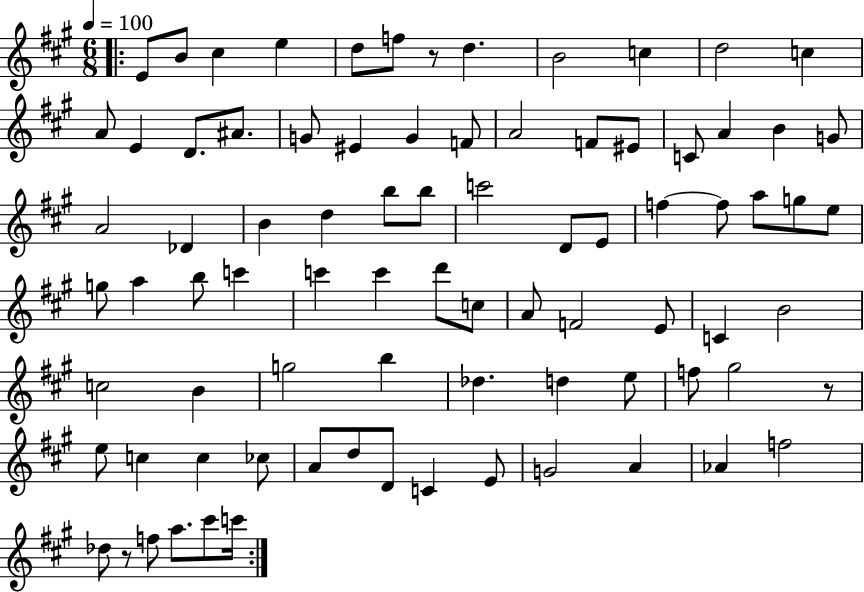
E4/e B4/e C#5/q E5/q D5/e F5/e R/e D5/q. B4/h C5/q D5/h C5/q A4/e E4/q D4/e. A#4/e. G4/e E#4/q G4/q F4/e A4/h F4/e E#4/e C4/e A4/q B4/q G4/e A4/h Db4/q B4/q D5/q B5/e B5/e C6/h D4/e E4/e F5/q F5/e A5/e G5/e E5/e G5/e A5/q B5/e C6/q C6/q C6/q D6/e C5/e A4/e F4/h E4/e C4/q B4/h C5/h B4/q G5/h B5/q Db5/q. D5/q E5/e F5/e G#5/h R/e E5/e C5/q C5/q Cb5/e A4/e D5/e D4/e C4/q E4/e G4/h A4/q Ab4/q F5/h Db5/e R/e F5/e A5/e. C#6/e C6/s